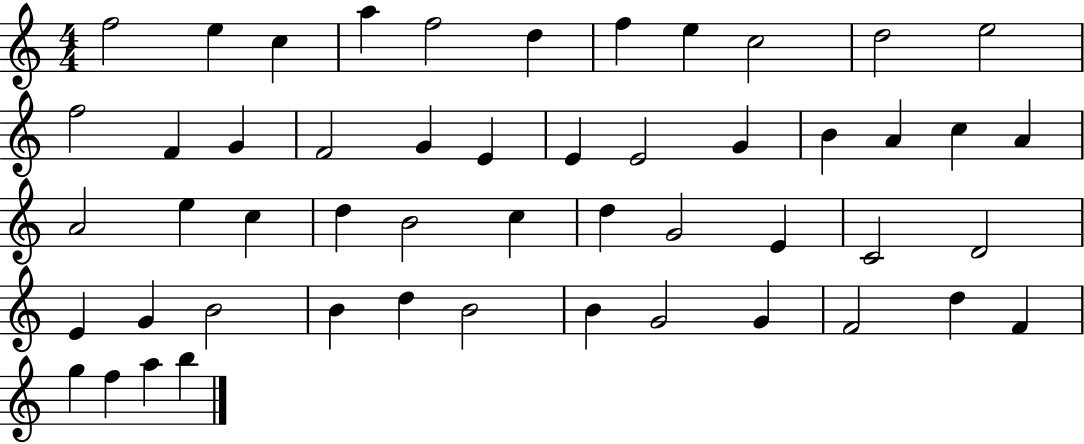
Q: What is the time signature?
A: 4/4